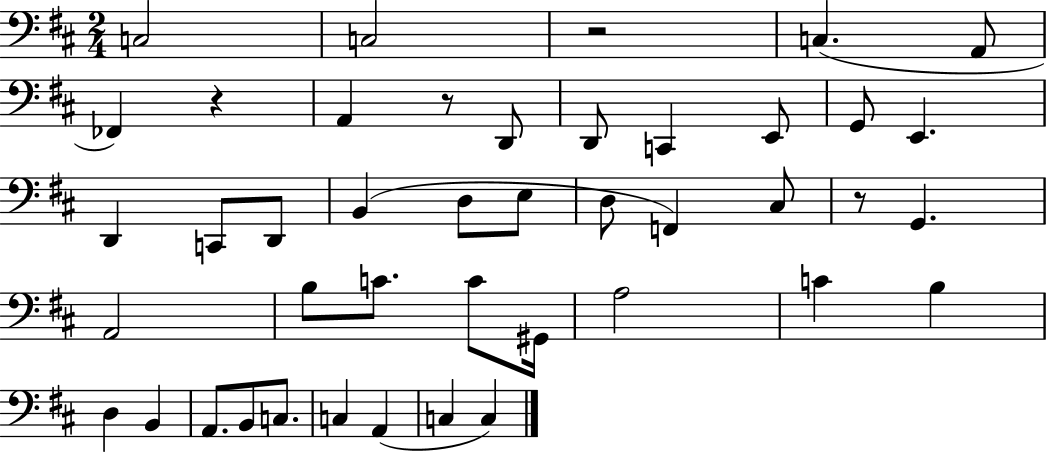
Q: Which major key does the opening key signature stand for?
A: D major